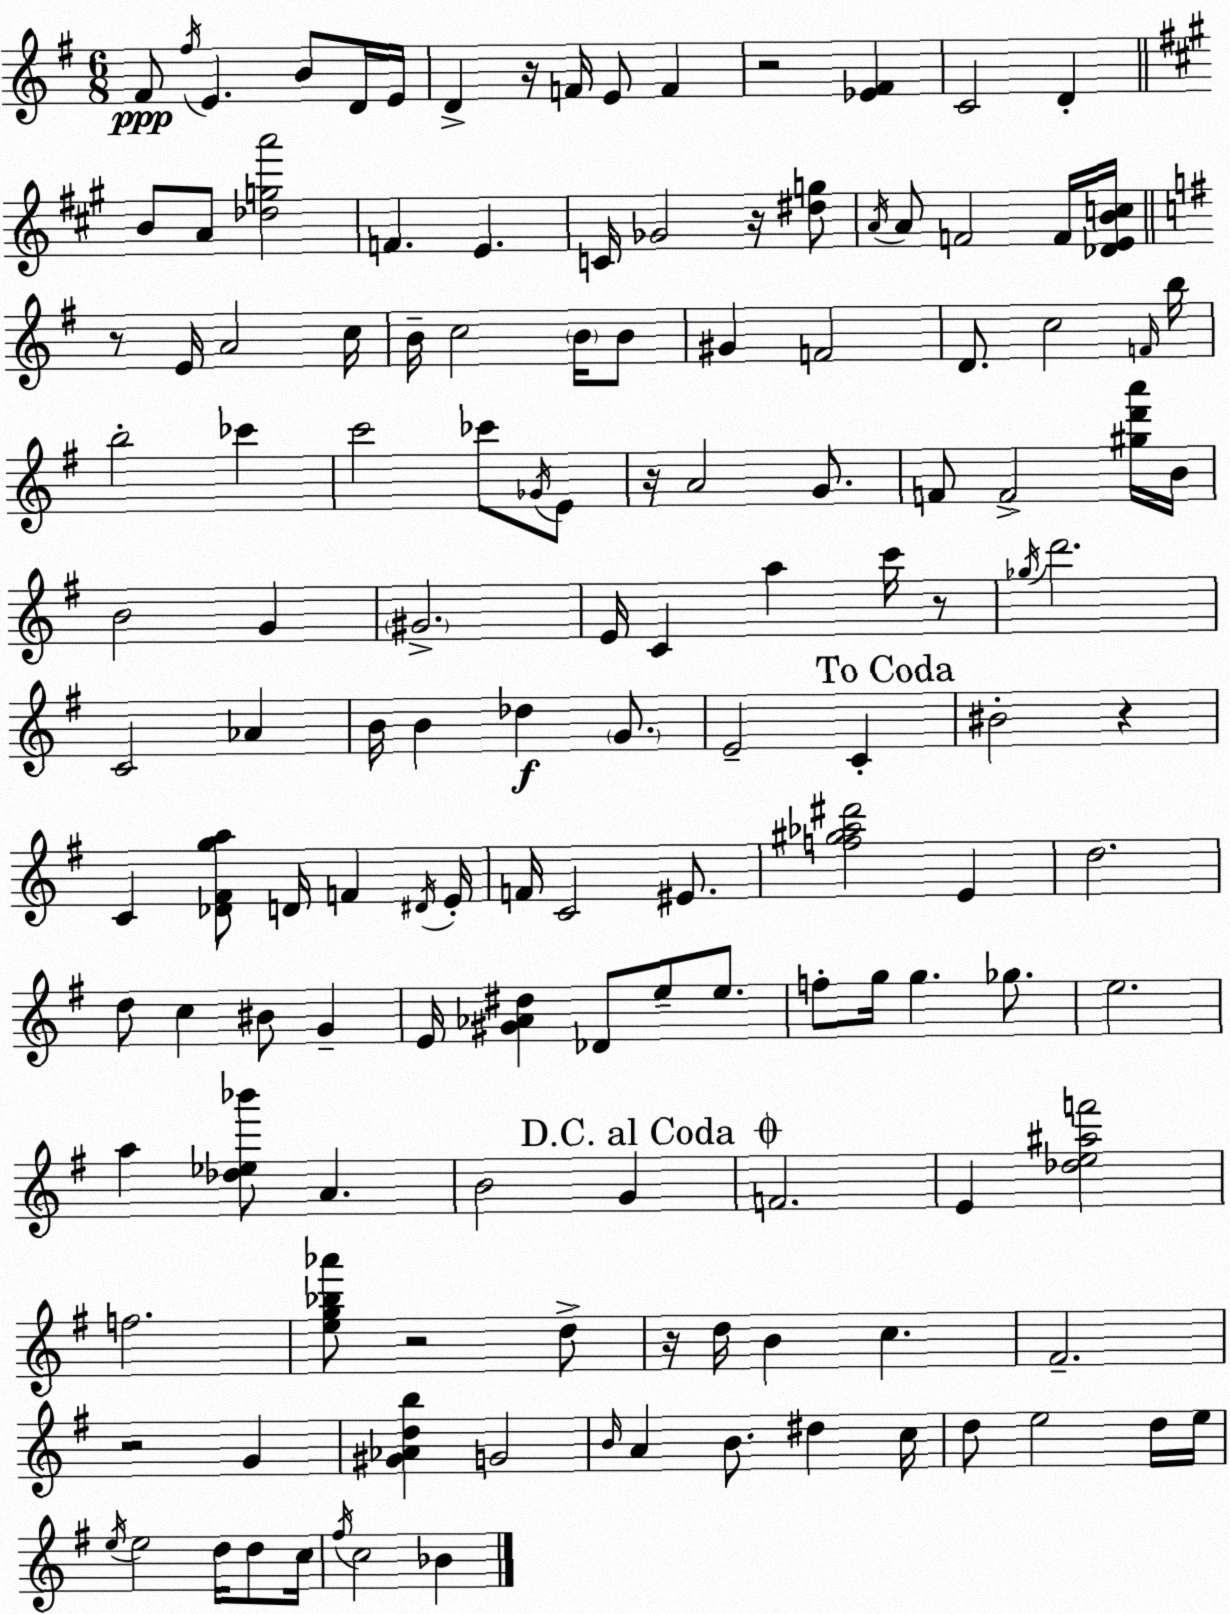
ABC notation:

X:1
T:
M:6/8
L:1/8
K:G
!ppp!F {/f/2} E3 B D/2 E/2 | !accent!D2 z/2 =F/2 E =F2 | z4 [_EF]2 | C4 .D2 ||
K:A
B A [_d=ga']4 | =F3 E3 | =C/2 _G4 z/2 [^d=g] | {/A/2} A =F4 =F/2 [_DEB=c]/2 ||
K:G
z E/2 A4 c/2 | !tenuto!B/2 c4 B/2 B | ^G2 =F4 | D3/2 c4 {=F/2} b/2 |
.b4 _c'2 | c'4 _c' {/_G/2} E | z/2 A4 G3/2 | =F !accent!=F4 [^gd'a']/2 B/2 |
B4 G2 | !accent!^G6 | E/2 C2 a2 c'/2 z | {/_g/2} d'6 |
C4 _A2 | B/2 B2 !f!_d2 G3/2 | !tenuto!E4 .C2 "^To Coda"| .^B4 z2 |
C2 [_DFga] =D/2 =F2 {/^D/2} .E/2 | =F/2 C4 ^E3/2 | [=f^g_a^d']4 E2 | d6 |
d c2 ^B !tenuto!G2 | E/2 [^G_A^d]2 _D !tenuto!e e3/2 | .=f g/2 g3 _g3/2 | e6 |
a2 [_d_e_b'] A3 | B4 G2 "^D.C. al Coda"| !coda!=F6 | E2 [_de^a=f']4 |
=f6 | [eg_b_a'] z4 !accent!d | z/2 d/2 B2 c3 | !tenuto!F6 |
z4 G2 | [^G_Adb]2 =G4 | {B/2} A2 B3/2 ^d2 c/2 | d e4 d/2 e/2 |
{/e/2} e4 d/2 d c/2 | {/f/2} c4 _B2 |]